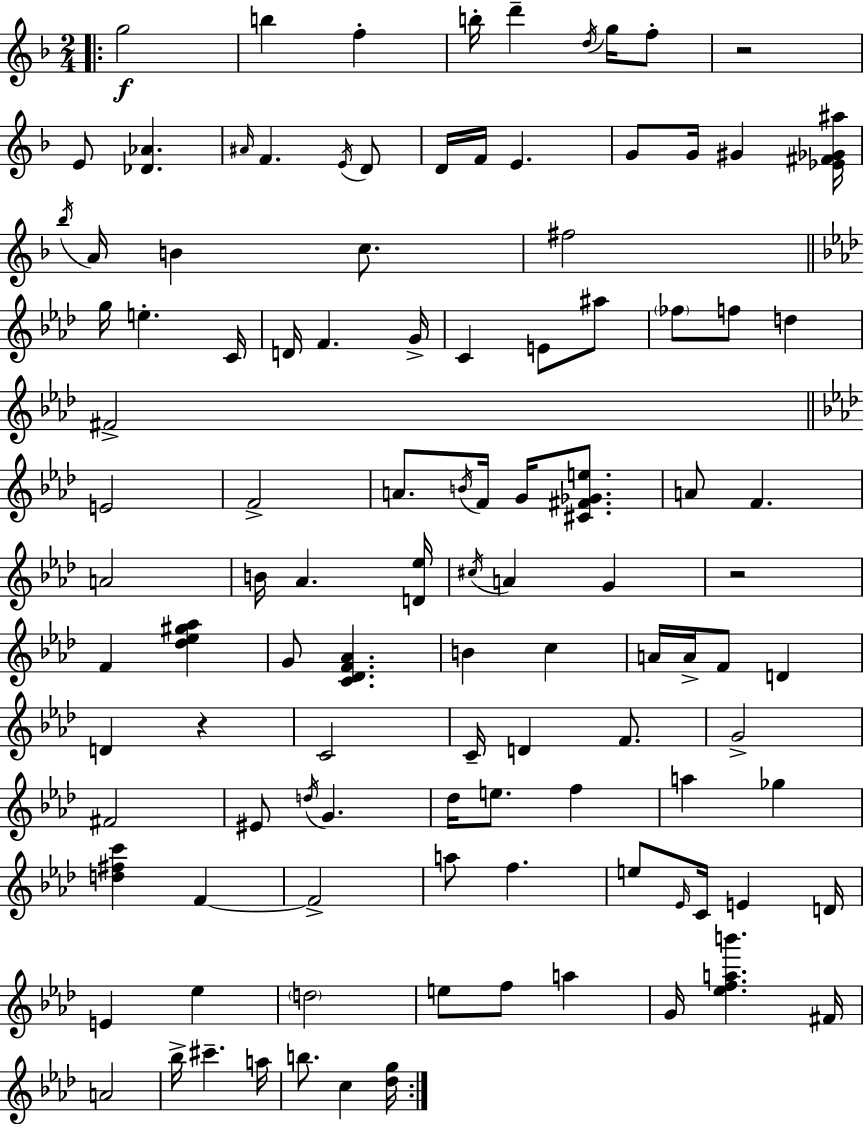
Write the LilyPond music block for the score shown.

{
  \clef treble
  \numericTimeSignature
  \time 2/4
  \key d \minor
  \repeat volta 2 { \bar ".|:" g''2\f | b''4 f''4-. | b''16-. d'''4-- \acciaccatura { d''16 } g''16 f''8-. | r2 | \break e'8 <des' aes'>4. | \grace { ais'16 } f'4. \acciaccatura { e'16 } d'8 | d'16 f'16 e'4. | g'8 g'16 gis'4 <ees' fis' ges' ais''>16 | \break \acciaccatura { bes''16 } a'16 b'4 c''8. | fis''2 | \bar "||" \break \key aes \major g''16 e''4.-. c'16 | d'16 f'4. g'16-> | c'4 e'8 ais''8 | \parenthesize fes''8 f''8 d''4 | \break fis'2-> | \bar "||" \break \key aes \major e'2 | f'2-> | a'8. \acciaccatura { b'16 } f'16 g'16 <cis' fis' ges' e''>8. | a'8 f'4. | \break a'2 | b'16 aes'4. <d' ees''>16 | \acciaccatura { cis''16 } a'4 g'4 | r2 | \break f'4 <des'' ees'' gis'' aes''>4 | g'8 <c' des' f' aes'>4. | b'4 c''4 | a'16 a'16-> f'8 d'4 | \break d'4 r4 | c'2 | c'16-- d'4 f'8. | g'2-> | \break fis'2 | eis'8 \acciaccatura { d''16 } g'4. | des''16 e''8. f''4 | a''4 ges''4 | \break <d'' fis'' c'''>4 f'4~ | f'2-> | a''8 f''4. | e''8 \grace { ees'16 } c'16 e'4 d'16 | \break e'4 ees''4 | \parenthesize d''2 | e''8 f''8 a''4 | g'16 <ees'' f'' a'' b'''>4. fis'16 | \break a'2 | bes''16-> cis'''4.-- a''16 | b''8. c''4 <des'' g''>16 | }
}